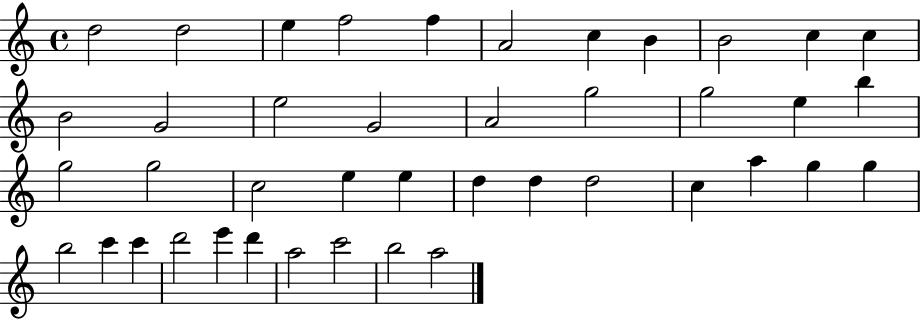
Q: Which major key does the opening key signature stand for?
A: C major